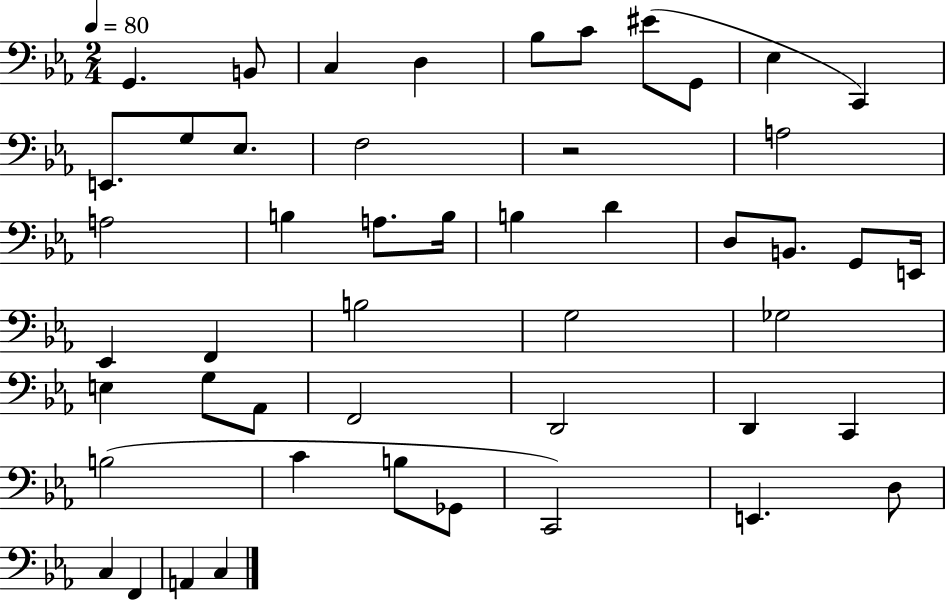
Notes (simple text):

G2/q. B2/e C3/q D3/q Bb3/e C4/e E#4/e G2/e Eb3/q C2/q E2/e. G3/e Eb3/e. F3/h R/h A3/h A3/h B3/q A3/e. B3/s B3/q D4/q D3/e B2/e. G2/e E2/s Eb2/q F2/q B3/h G3/h Gb3/h E3/q G3/e Ab2/e F2/h D2/h D2/q C2/q B3/h C4/q B3/e Gb2/e C2/h E2/q. D3/e C3/q F2/q A2/q C3/q